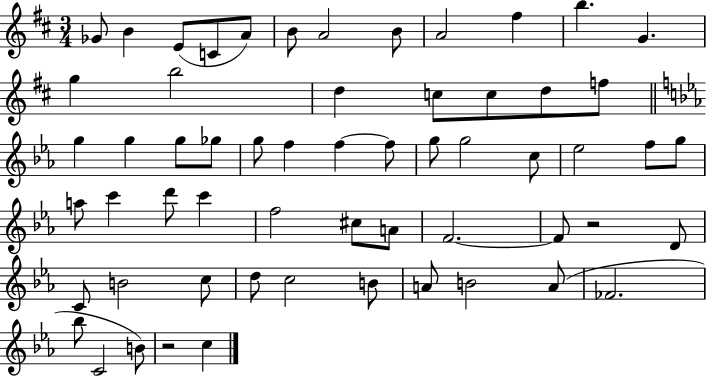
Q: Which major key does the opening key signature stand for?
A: D major